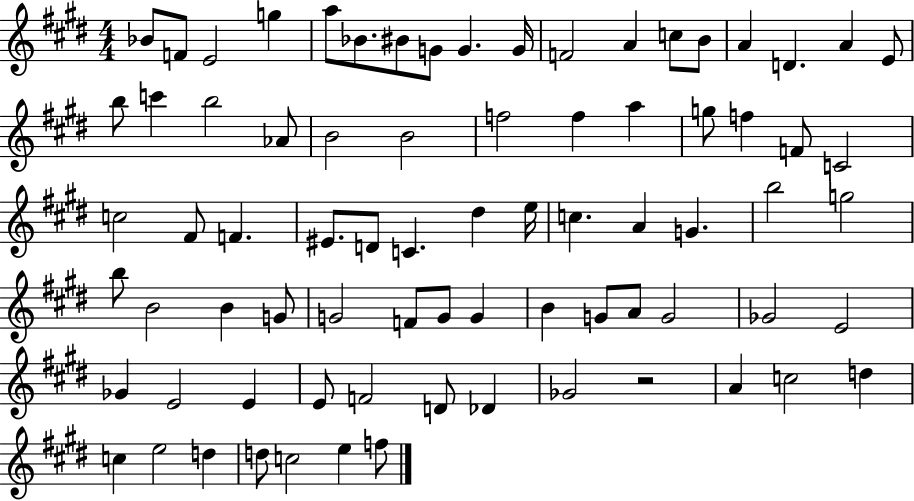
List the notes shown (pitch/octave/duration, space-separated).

Bb4/e F4/e E4/h G5/q A5/e Bb4/e. B#4/e G4/e G4/q. G4/s F4/h A4/q C5/e B4/e A4/q D4/q. A4/q E4/e B5/e C6/q B5/h Ab4/e B4/h B4/h F5/h F5/q A5/q G5/e F5/q F4/e C4/h C5/h F#4/e F4/q. E#4/e. D4/e C4/q. D#5/q E5/s C5/q. A4/q G4/q. B5/h G5/h B5/e B4/h B4/q G4/e G4/h F4/e G4/e G4/q B4/q G4/e A4/e G4/h Gb4/h E4/h Gb4/q E4/h E4/q E4/e F4/h D4/e Db4/q Gb4/h R/h A4/q C5/h D5/q C5/q E5/h D5/q D5/e C5/h E5/q F5/e